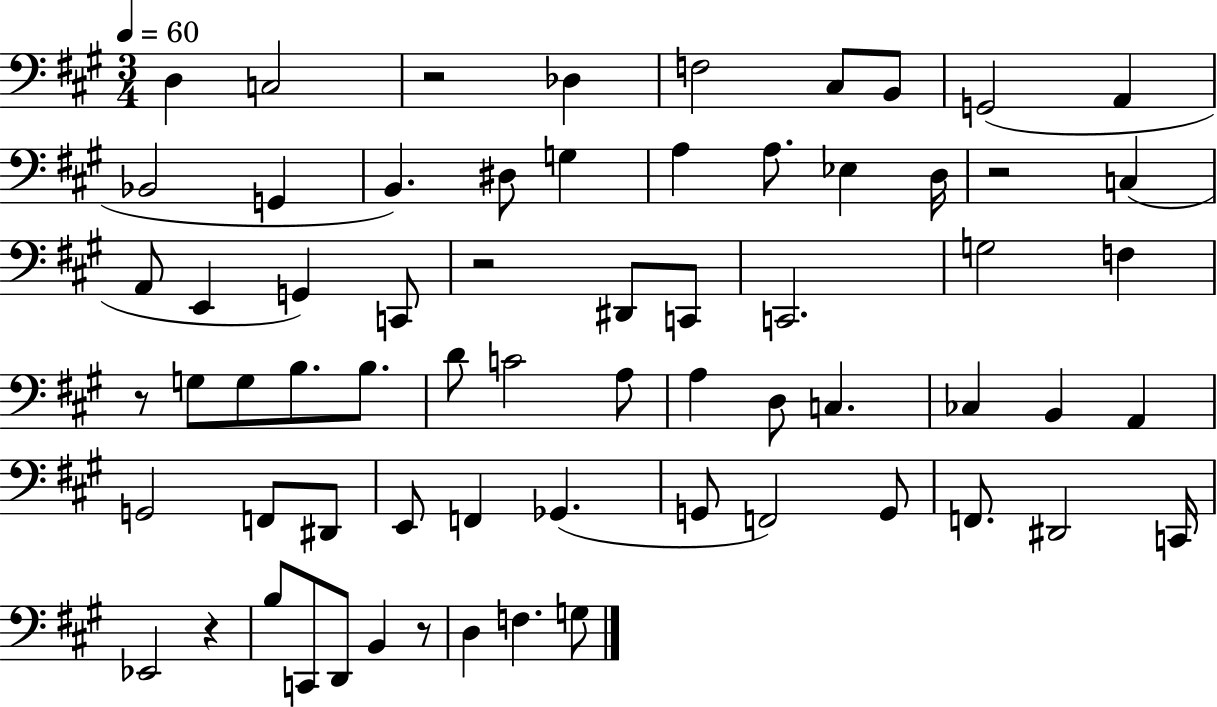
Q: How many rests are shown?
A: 6